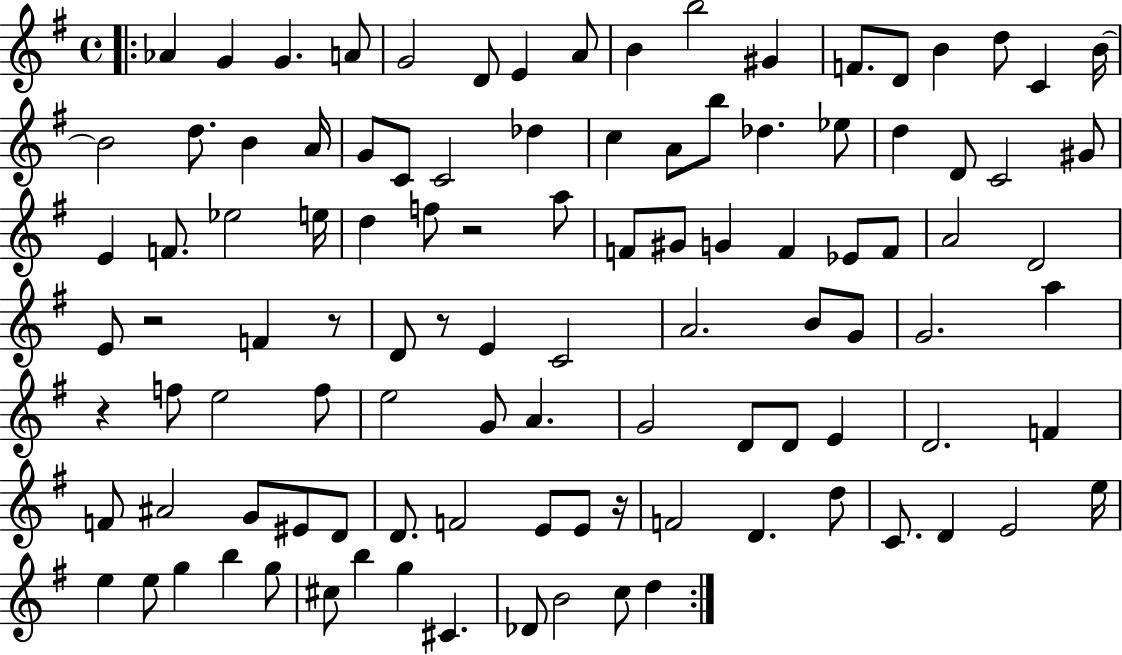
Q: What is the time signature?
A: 4/4